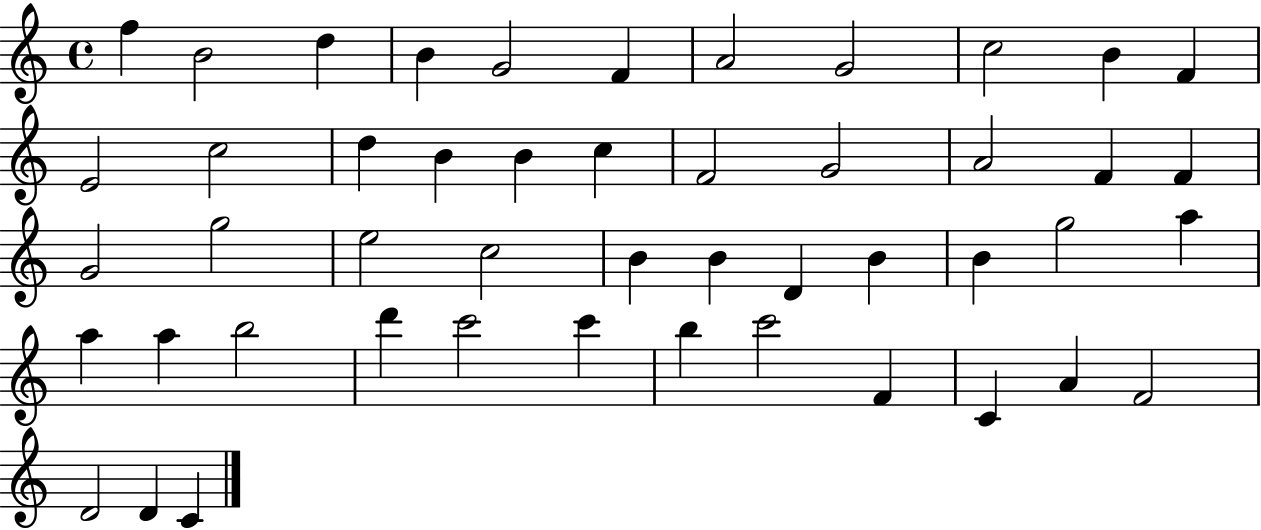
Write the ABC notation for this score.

X:1
T:
M:C
L:1/8
K:C
f2 B4 d2 | B2 G4 F2 | A4 G4 | c4 B2 F2 |
E4 c4 | d2 B2 B2 c2 | F4 G4 | A4 F2 F2 |
G4 g4 | e4 c4 | B2 B2 D2 B2 | B2 g4 a2 |
a2 a2 b4 | d'2 c'4 c'2 | b2 c'4 F2 | C2 A2 F4 |
D4 D2 C2 |]